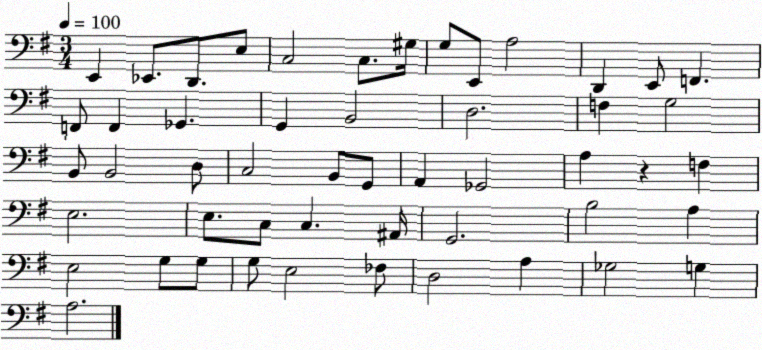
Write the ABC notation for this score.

X:1
T:
M:3/4
L:1/8
Q:1/4=100
K:G clef=bass
E,,2 _E,,3/2 D,,3/2 =E, | C,4 C,3/2 ^G,/2 | G, E,, A,4 | D,,2 E,, =F,,3 |
=F,, =F,,2 _G,,3 | G,,2 B,,4 | D,6 | =F,2 G,4 |
B,, B,,4 D, | C,4 B,, G,, | A,,2 _G,,4 | A,2 z2 =F,2 |
E,6 | E,3/2 C, C,3 ^A,,/2 | G,,6 | B,4 A,2 |
E,4 G, G, | G, E,4 _F, | D,4 A,2 | _G,4 =G,2 |
A,6 |]